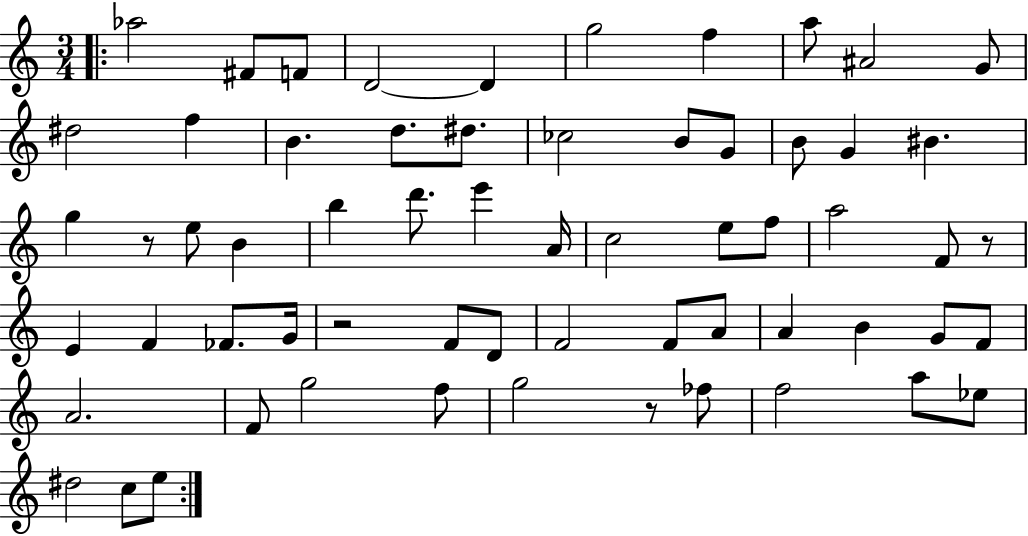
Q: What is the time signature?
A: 3/4